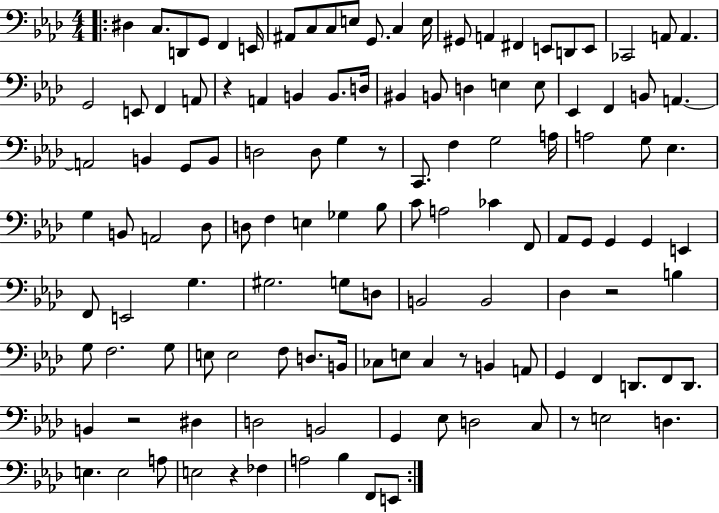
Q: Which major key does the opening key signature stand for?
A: Ab major